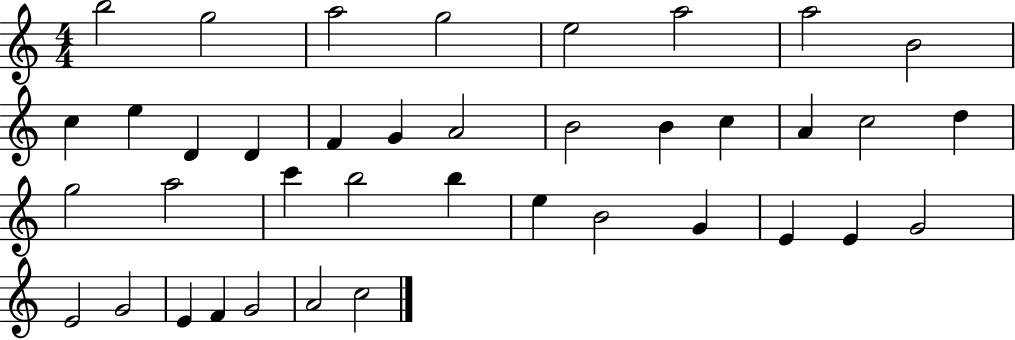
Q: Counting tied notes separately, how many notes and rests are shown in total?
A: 39